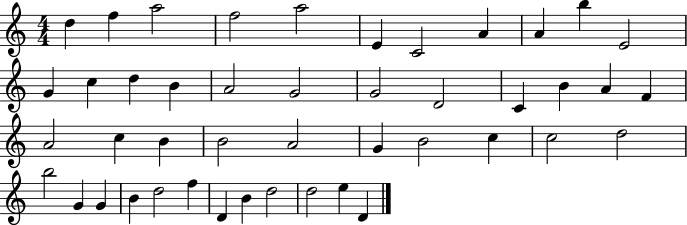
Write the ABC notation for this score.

X:1
T:
M:4/4
L:1/8
K:C
d2 f2 a4 | f4 a4 | E2 C4 A2 | A2 b2 E4 |
G2 c2 d2 B2 | A4 G4 | G4 D4 | C2 B2 A2 F2 |
A4 c2 B2 | B4 A4 | G2 B4 c2 | c4 d4 |
b4 G2 G2 | B2 d4 f2 | D2 B2 d4 | d4 e2 D2 |]